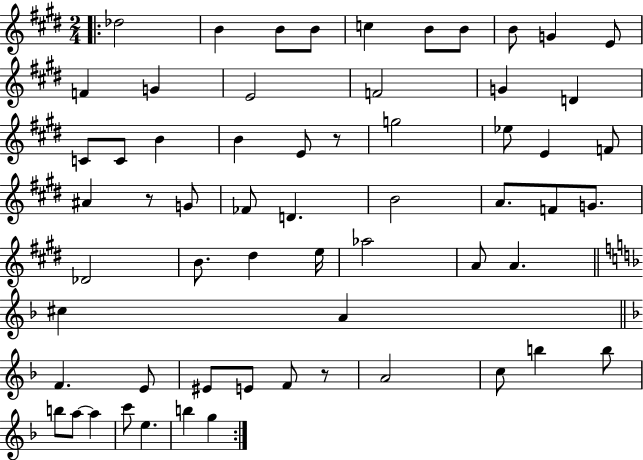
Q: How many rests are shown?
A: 3